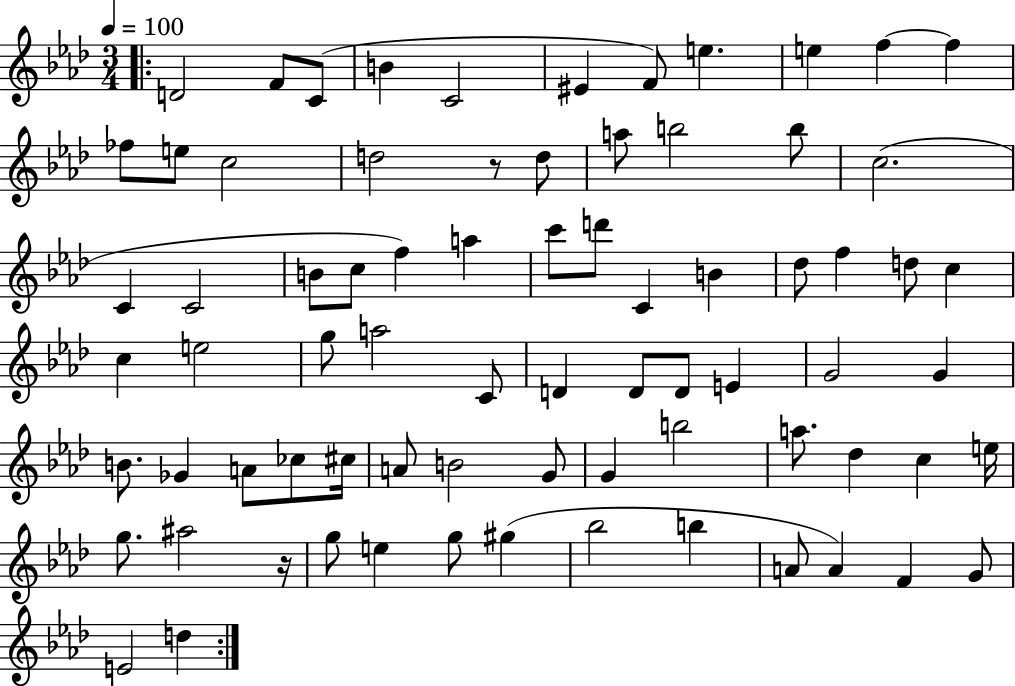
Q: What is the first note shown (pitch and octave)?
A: D4